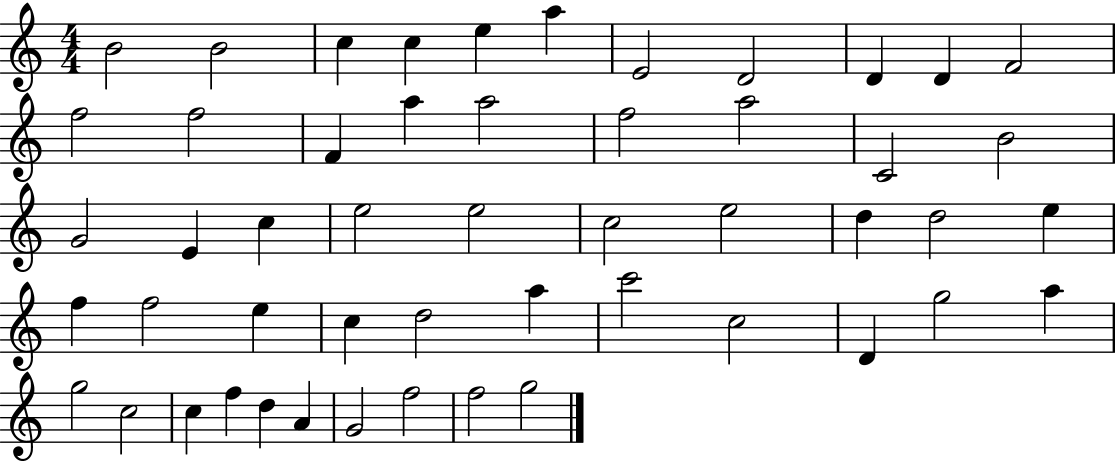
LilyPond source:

{
  \clef treble
  \numericTimeSignature
  \time 4/4
  \key c \major
  b'2 b'2 | c''4 c''4 e''4 a''4 | e'2 d'2 | d'4 d'4 f'2 | \break f''2 f''2 | f'4 a''4 a''2 | f''2 a''2 | c'2 b'2 | \break g'2 e'4 c''4 | e''2 e''2 | c''2 e''2 | d''4 d''2 e''4 | \break f''4 f''2 e''4 | c''4 d''2 a''4 | c'''2 c''2 | d'4 g''2 a''4 | \break g''2 c''2 | c''4 f''4 d''4 a'4 | g'2 f''2 | f''2 g''2 | \break \bar "|."
}